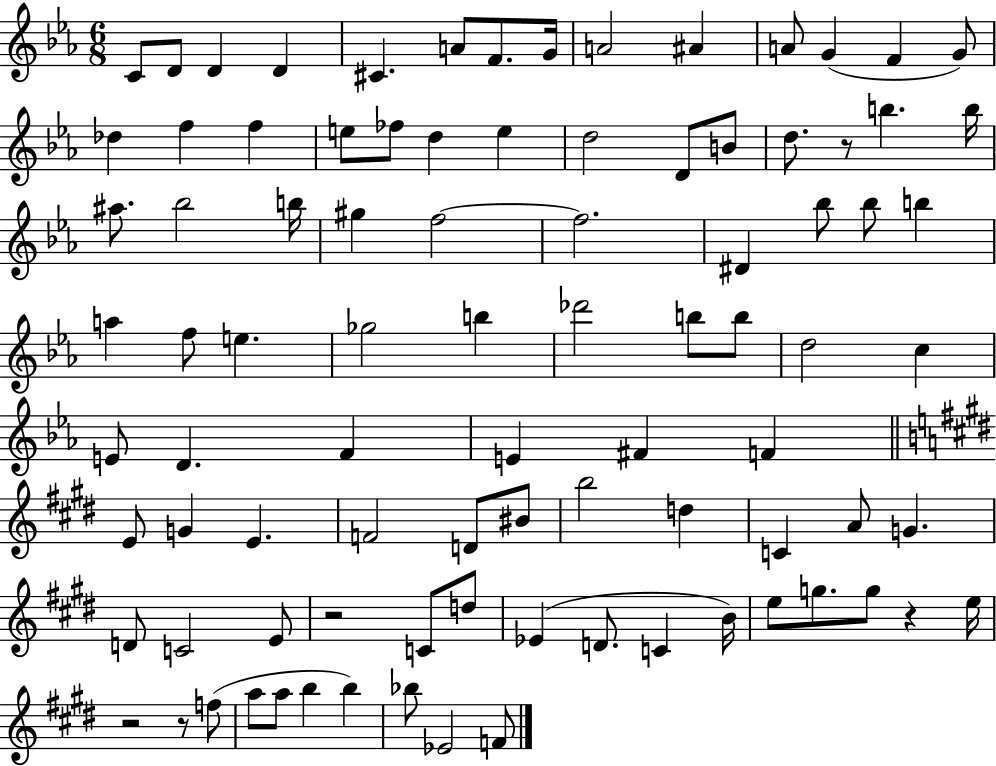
C4/e D4/e D4/q D4/q C#4/q. A4/e F4/e. G4/s A4/h A#4/q A4/e G4/q F4/q G4/e Db5/q F5/q F5/q E5/e Fb5/e D5/q E5/q D5/h D4/e B4/e D5/e. R/e B5/q. B5/s A#5/e. Bb5/h B5/s G#5/q F5/h F5/h. D#4/q Bb5/e Bb5/e B5/q A5/q F5/e E5/q. Gb5/h B5/q Db6/h B5/e B5/e D5/h C5/q E4/e D4/q. F4/q E4/q F#4/q F4/q E4/e G4/q E4/q. F4/h D4/e B#4/e B5/h D5/q C4/q A4/e G4/q. D4/e C4/h E4/e R/h C4/e D5/e Eb4/q D4/e. C4/q B4/s E5/e G5/e. G5/e R/q E5/s R/h R/e F5/e A5/e A5/e B5/q B5/q Bb5/e Eb4/h F4/e